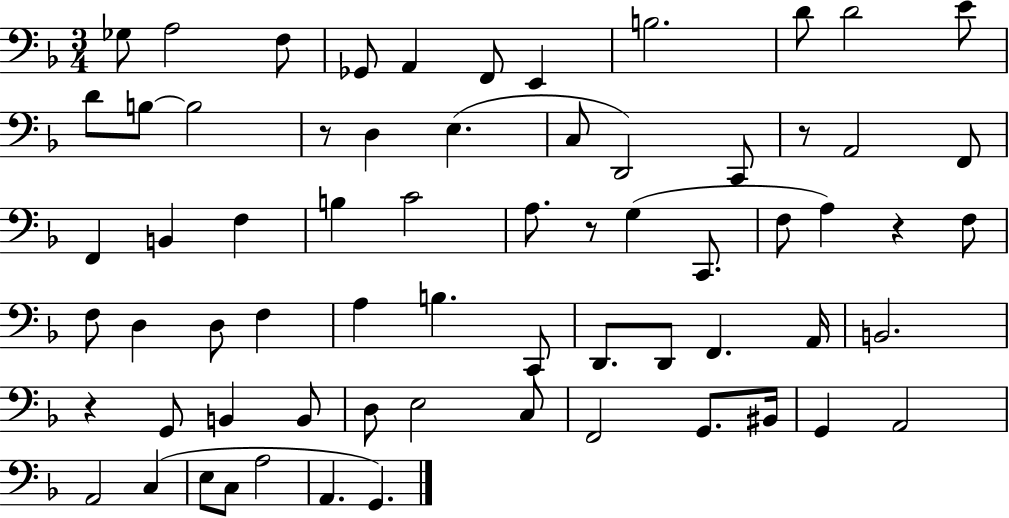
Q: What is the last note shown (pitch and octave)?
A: G2